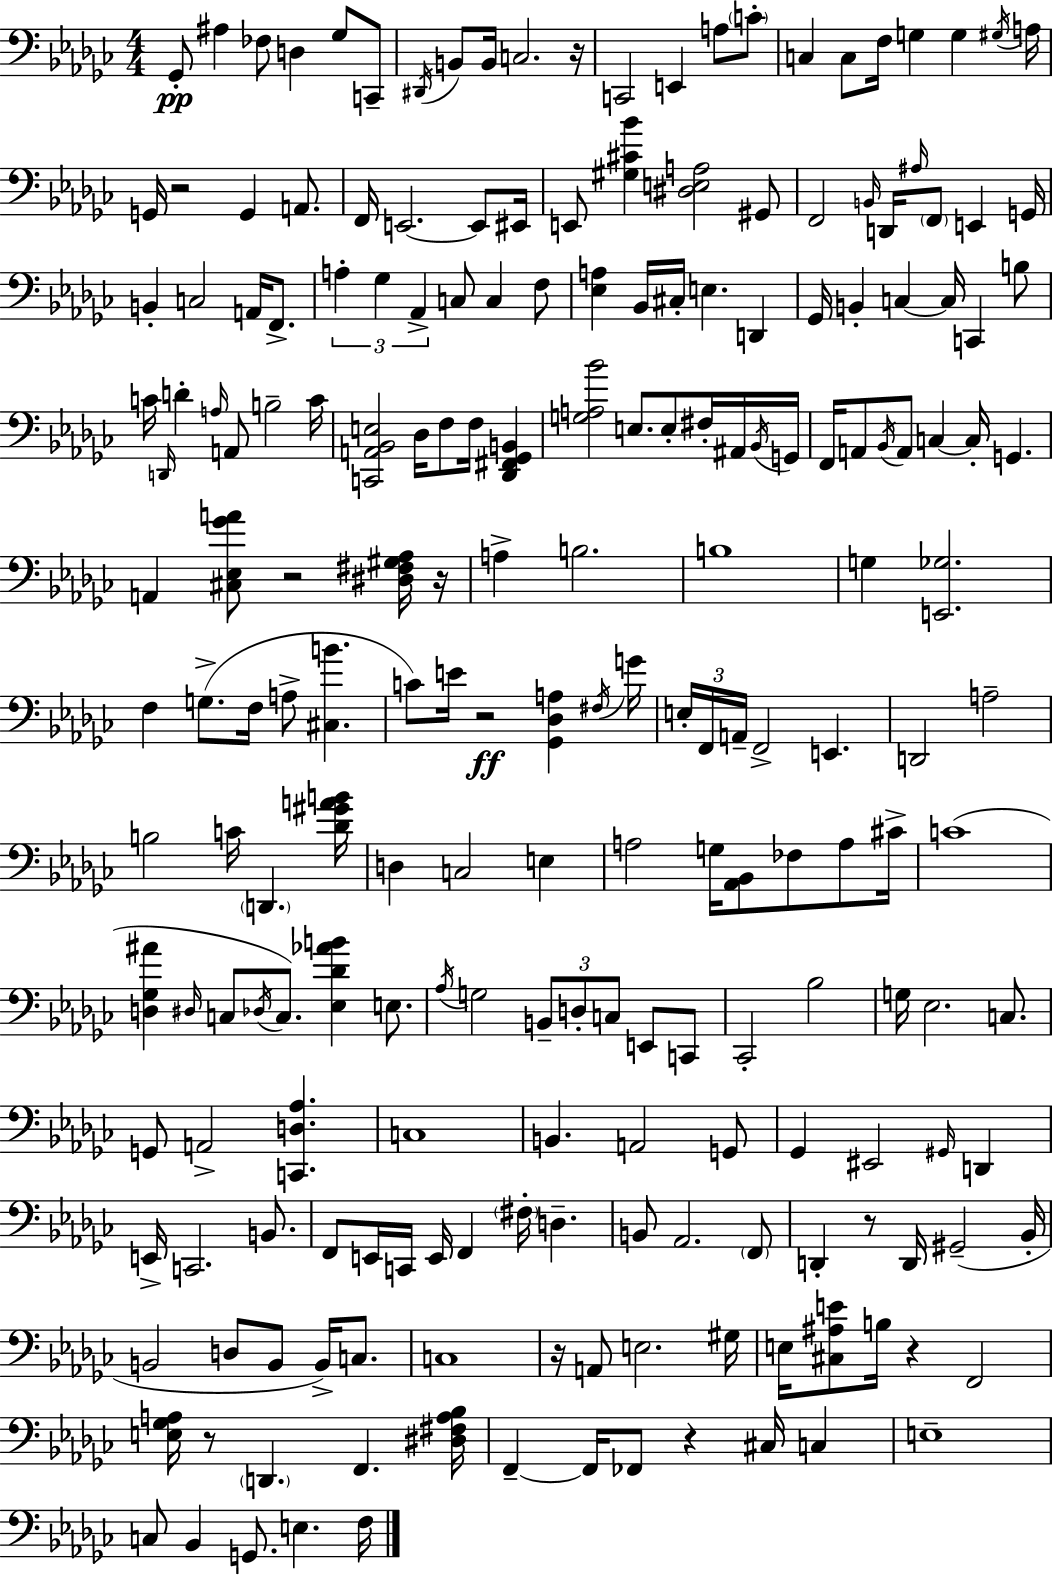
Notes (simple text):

Gb2/e A#3/q Fb3/e D3/q Gb3/e C2/e {D#2/s} B2/e B2/s C3/h. R/s C2/h E2/q A3/e C4/e C3/q C3/e F3/s G3/q G3/q {G#3/s} A3/s G2/s R/h G2/q A2/e. F2/s E2/h. E2/e E#2/s E2/e [G#3,C#4,Bb4]/q [D#3,E3,A3]/h G#2/e F2/h {B2/s} D2/s {A#3/s} F2/e E2/q G2/s B2/q C3/h A2/s F2/e. 3(A3/q Gb3/q Ab2/q) C3/e C3/q F3/e [Eb3,A3]/q Bb2/s C#3/s E3/q. D2/q Gb2/s B2/q C3/q C3/s C2/q B3/e C4/s {D2/s} D4/q {A3/s} A2/e B3/h C4/s [C2,A2,Bb2,E3]/h Db3/s F3/e F3/s [Db2,F#2,Gb2,B2]/q [G3,A3,Bb4]/h E3/e. E3/e F#3/s A#2/s {Bb2/s} G2/s F2/s A2/e {Bb2/s} A2/e C3/q C3/s G2/q. A2/q [C#3,Eb3,Gb4,A4]/e R/h [D#3,F#3,G#3,Ab3]/s R/s A3/q B3/h. B3/w G3/q [E2,Gb3]/h. F3/q G3/e. F3/s A3/e [C#3,B4]/q. C4/e E4/s R/h [Gb2,Db3,A3]/q {F#3/s} G4/s 3(E3/s F2/s A2/s) F2/h E2/q. D2/h A3/h B3/h C4/s D2/q. [Db4,G#4,A4,B4]/s D3/q C3/h E3/q A3/h G3/s [Ab2,Bb2]/e Fb3/e A3/e C#4/s C4/w [D3,Gb3,A#4]/q {D#3/s} C3/e {Db3/s} C3/e. [Eb3,Db4,Ab4,B4]/q E3/e. {Ab3/s} G3/h 3(B2/e D3/e C3/e) E2/e C2/e Cb2/h Bb3/h G3/s Eb3/h. C3/e. G2/e A2/h [C2,D3,Ab3]/q. C3/w B2/q. A2/h G2/e Gb2/q E#2/h {G#2/s} D2/q E2/s C2/h. B2/e. F2/e E2/s C2/s E2/s F2/q F#3/s D3/q. B2/e Ab2/h. F2/e D2/q R/e D2/s G#2/h Bb2/s B2/h D3/e B2/e B2/s C3/e. C3/w R/s A2/e E3/h. G#3/s E3/s [C#3,A#3,E4]/e B3/s R/q F2/h [E3,Gb3,A3]/s R/e D2/q. F2/q. [D#3,F#3,A3,Bb3]/s F2/q F2/s Fb2/e R/q C#3/s C3/q E3/w C3/e Bb2/q G2/e. E3/q. F3/s